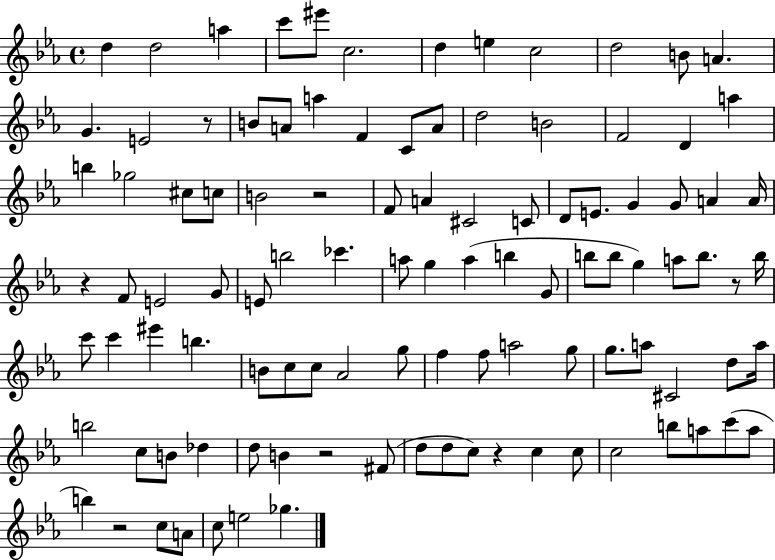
{
  \clef treble
  \time 4/4
  \defaultTimeSignature
  \key ees \major
  d''4 d''2 a''4 | c'''8 eis'''8 c''2. | d''4 e''4 c''2 | d''2 b'8 a'4. | \break g'4. e'2 r8 | b'8 a'8 a''4 f'4 c'8 a'8 | d''2 b'2 | f'2 d'4 a''4 | \break b''4 ges''2 cis''8 c''8 | b'2 r2 | f'8 a'4 cis'2 c'8 | d'8 e'8. g'4 g'8 a'4 a'16 | \break r4 f'8 e'2 g'8 | e'8 b''2 ces'''4. | a''8 g''4 a''4( b''4 g'8 | b''8 b''8 g''4) a''8 b''8. r8 b''16 | \break c'''8 c'''4 eis'''4 b''4. | b'8 c''8 c''8 aes'2 g''8 | f''4 f''8 a''2 g''8 | g''8. a''8 cis'2 d''8 a''16 | \break b''2 c''8 b'8 des''4 | d''8 b'4 r2 fis'8( | d''8 d''8 c''8) r4 c''4 c''8 | c''2 b''8 a''8 c'''8( a''8 | \break b''4) r2 c''8 a'8 | c''8 e''2 ges''4. | \bar "|."
}